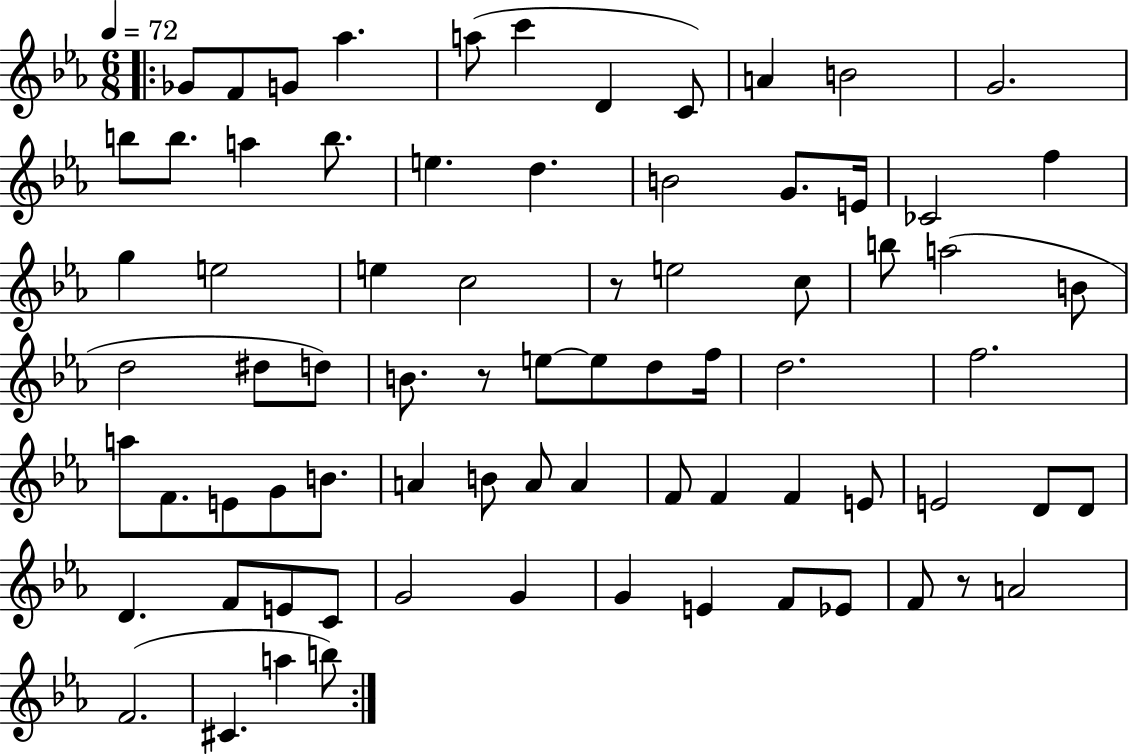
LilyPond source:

{
  \clef treble
  \numericTimeSignature
  \time 6/8
  \key ees \major
  \tempo 4 = 72
  \repeat volta 2 { \bar ".|:" ges'8 f'8 g'8 aes''4. | a''8( c'''4 d'4 c'8) | a'4 b'2 | g'2. | \break b''8 b''8. a''4 b''8. | e''4. d''4. | b'2 g'8. e'16 | ces'2 f''4 | \break g''4 e''2 | e''4 c''2 | r8 e''2 c''8 | b''8 a''2( b'8 | \break d''2 dis''8 d''8) | b'8. r8 e''8~ e''8 d''8 f''16 | d''2. | f''2. | \break a''8 f'8. e'8 g'8 b'8. | a'4 b'8 a'8 a'4 | f'8 f'4 f'4 e'8 | e'2 d'8 d'8 | \break d'4. f'8 e'8 c'8 | g'2 g'4 | g'4 e'4 f'8 ees'8 | f'8 r8 a'2 | \break f'2.( | cis'4. a''4 b''8) | }
}